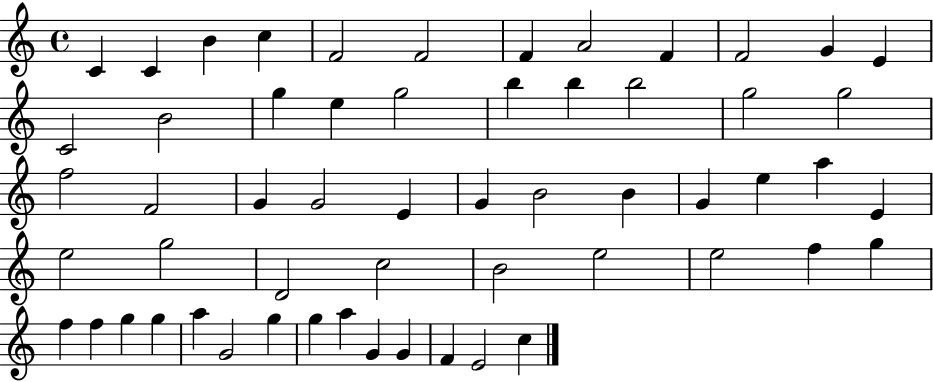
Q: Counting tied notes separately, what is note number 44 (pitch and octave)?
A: F5